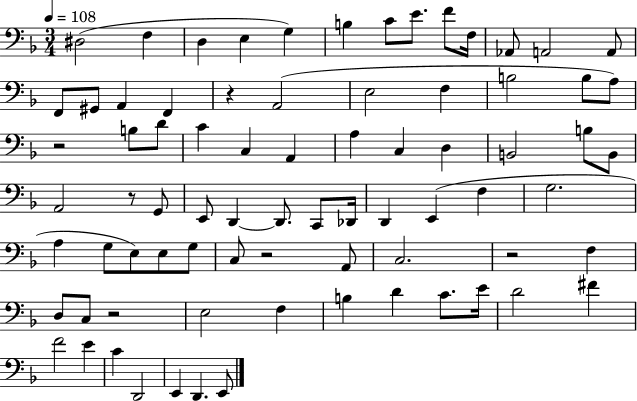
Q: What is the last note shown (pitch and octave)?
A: E2